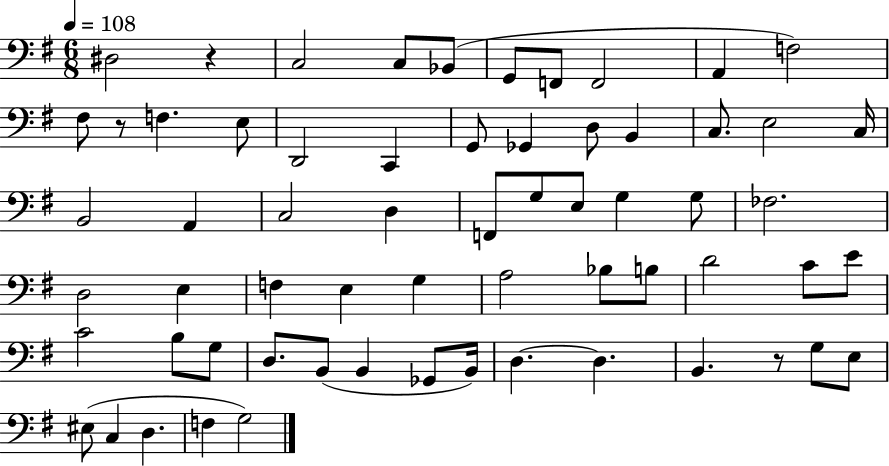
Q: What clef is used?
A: bass